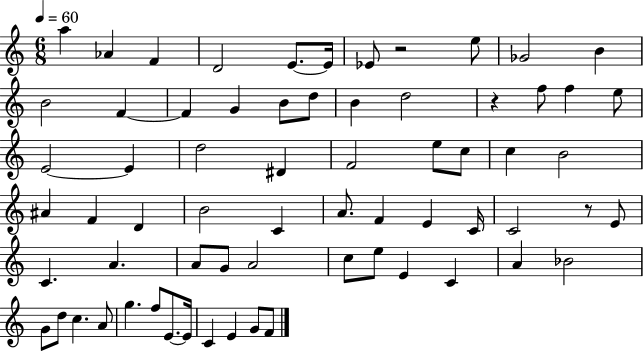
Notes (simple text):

A5/q Ab4/q F4/q D4/h E4/e. E4/s Eb4/e R/h E5/e Gb4/h B4/q B4/h F4/q F4/q G4/q B4/e D5/e B4/q D5/h R/q F5/e F5/q E5/e E4/h E4/q D5/h D#4/q F4/h E5/e C5/e C5/q B4/h A#4/q F4/q D4/q B4/h C4/q A4/e. F4/q E4/q C4/s C4/h R/e E4/e C4/q. A4/q. A4/e G4/e A4/h C5/e E5/e E4/q C4/q A4/q Bb4/h G4/e D5/e C5/q. A4/e G5/q. F5/e E4/e. E4/s C4/q E4/q G4/e F4/e